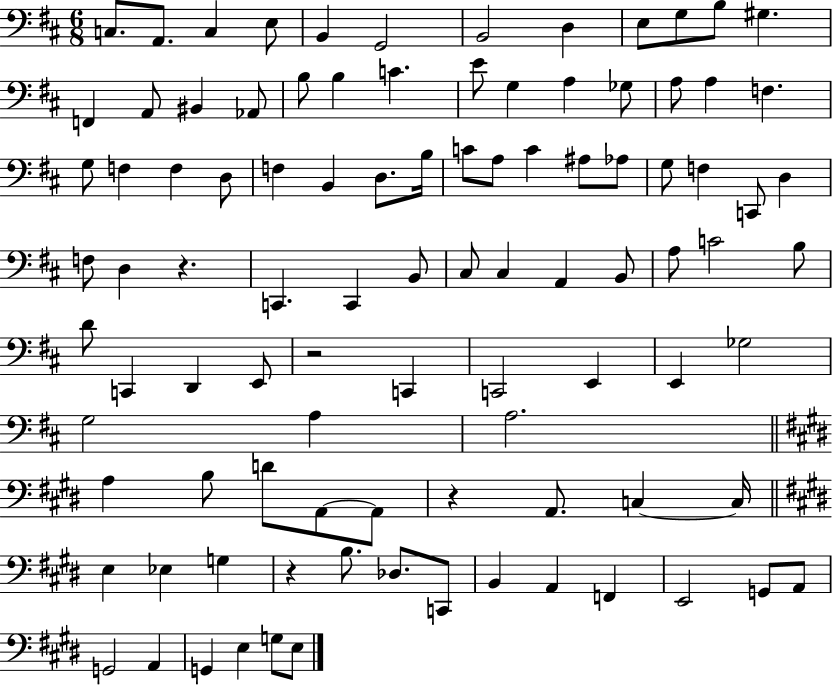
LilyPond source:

{
  \clef bass
  \numericTimeSignature
  \time 6/8
  \key d \major
  c8. a,8. c4 e8 | b,4 g,2 | b,2 d4 | e8 g8 b8 gis4. | \break f,4 a,8 bis,4 aes,8 | b8 b4 c'4. | e'8 g4 a4 ges8 | a8 a4 f4. | \break g8 f4 f4 d8 | f4 b,4 d8. b16 | c'8 a8 c'4 ais8 aes8 | g8 f4 c,8 d4 | \break f8 d4 r4. | c,4. c,4 b,8 | cis8 cis4 a,4 b,8 | a8 c'2 b8 | \break d'8 c,4 d,4 e,8 | r2 c,4 | c,2 e,4 | e,4 ges2 | \break g2 a4 | a2. | \bar "||" \break \key e \major a4 b8 d'8 a,8~ a,8 | r4 a,8. c4~ c16 | \bar "||" \break \key e \major e4 ees4 g4 | r4 b8. des8. c,8 | b,4 a,4 f,4 | e,2 g,8 a,8 | \break g,2 a,4 | g,4 e4 g8 e8 | \bar "|."
}